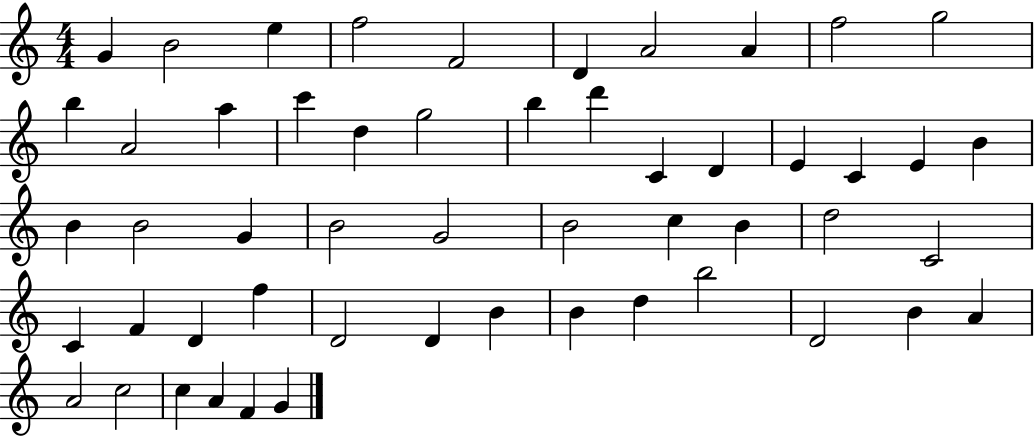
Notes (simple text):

G4/q B4/h E5/q F5/h F4/h D4/q A4/h A4/q F5/h G5/h B5/q A4/h A5/q C6/q D5/q G5/h B5/q D6/q C4/q D4/q E4/q C4/q E4/q B4/q B4/q B4/h G4/q B4/h G4/h B4/h C5/q B4/q D5/h C4/h C4/q F4/q D4/q F5/q D4/h D4/q B4/q B4/q D5/q B5/h D4/h B4/q A4/q A4/h C5/h C5/q A4/q F4/q G4/q